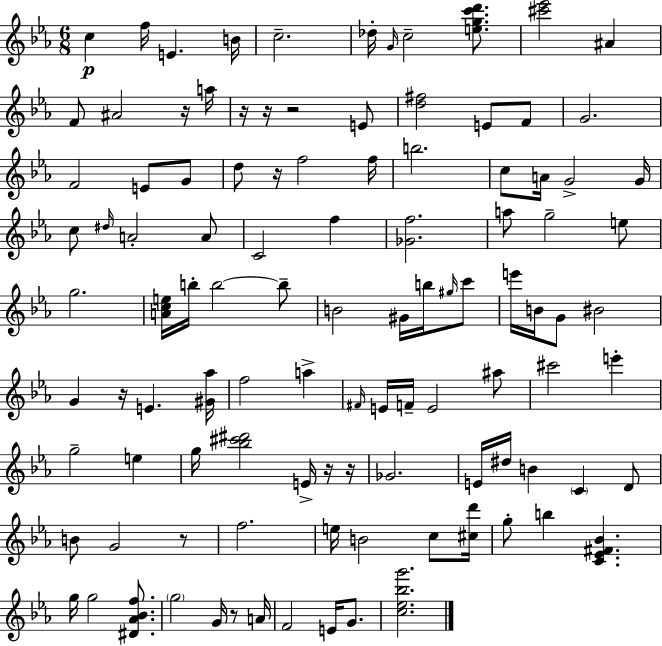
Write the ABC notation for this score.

X:1
T:
M:6/8
L:1/8
K:Eb
!p!c2 f/2 =E3 =B/2 | !tenuto!c6 | ._d/2 {G/2} !tenuto!c4 [=egc'=d']3/2 | [^c'e']4 ^A2 |
F ^A4 z/2 =a/2 | z/2 z/2 z4 =E | [d^f]4 =E =F | G6 |
F4 =E G | d z/2 f4 f/2 | =b6 | c =A/2 !accent!G4 G/2 |
c {^d/2} .=A4 =A | C4 f2 | [_Gf]6 | =a !tenuto!g4 =e |
g6 | [=Ac=e]/2 .=b/2 =b4- !tenuto!=b | =B4 ^G/2 =b/2 {^g/2} c' | =e'/2 =B/2 G ^B4 |
G2 z/2 =E3 [^Ga]/2 | f4 !accent!=a2 | {^F/2} =E/2 !tenuto!=F/2 =E4 ^a | ^c'4 .=e'2 |
!tenuto!g4 =e2 | g/2 [b^c'^d']4 !accent!=E/2 z/2 z/2 | _G6 | =E/2 ^d/2 =B2 C2 =D |
=B G4 z | f6 | =e/2 =B4 c [^cd']/2 | .g =b2 [CE^F_B]3 |
g/2 g4 [^DABf]3/2 | g4 G/2 z =A/2 | F4 =E/2 G3/2 | [cebg']6 |]